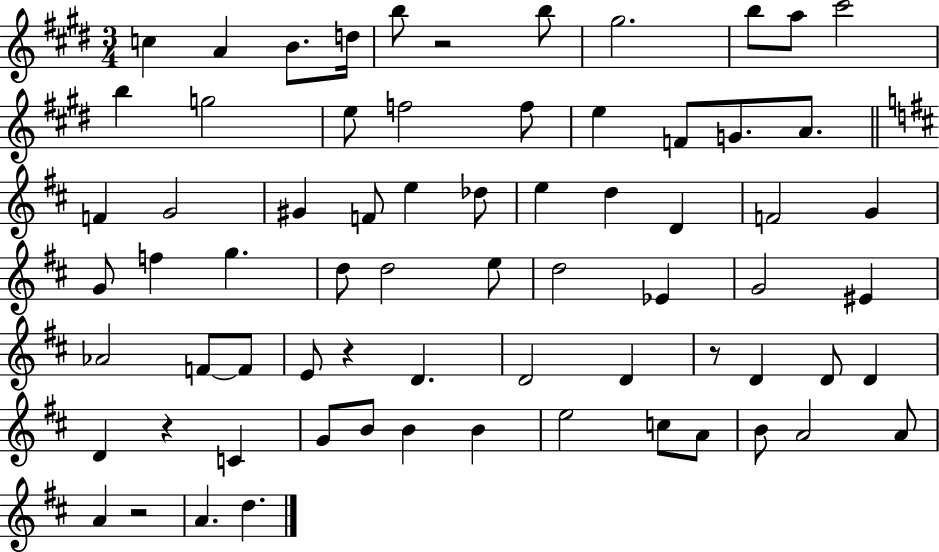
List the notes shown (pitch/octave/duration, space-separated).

C5/q A4/q B4/e. D5/s B5/e R/h B5/e G#5/h. B5/e A5/e C#6/h B5/q G5/h E5/e F5/h F5/e E5/q F4/e G4/e. A4/e. F4/q G4/h G#4/q F4/e E5/q Db5/e E5/q D5/q D4/q F4/h G4/q G4/e F5/q G5/q. D5/e D5/h E5/e D5/h Eb4/q G4/h E#4/q Ab4/h F4/e F4/e E4/e R/q D4/q. D4/h D4/q R/e D4/q D4/e D4/q D4/q R/q C4/q G4/e B4/e B4/q B4/q E5/h C5/e A4/e B4/e A4/h A4/e A4/q R/h A4/q. D5/q.